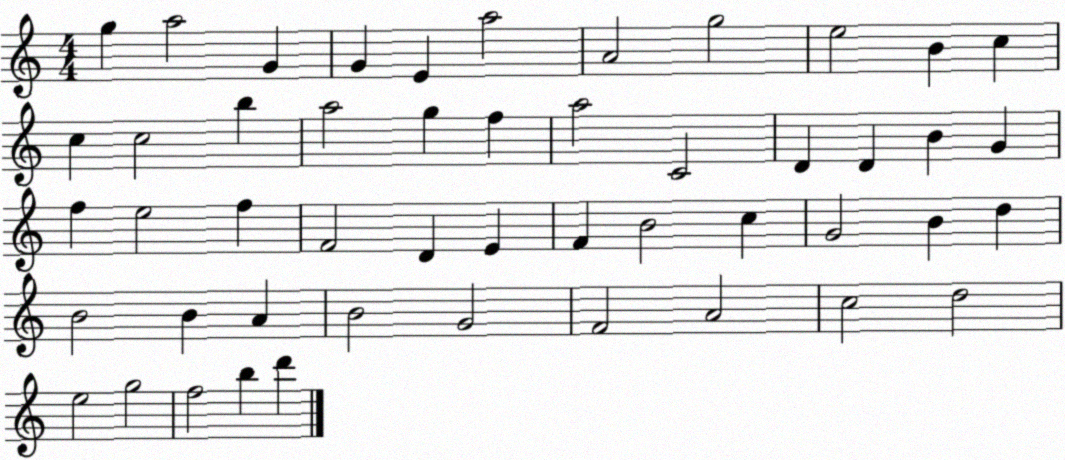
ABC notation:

X:1
T:
M:4/4
L:1/8
K:C
g2 a4 G2 | G2 E2 a4 | A4 g4 | e4 B2 c2 |
c2 c4 b2 | a4 g2 f2 | a4 C4 | D2 D2 B2 G2 |
f2 e4 f2 | F4 D2 E2 | F2 B4 c2 | G4 B2 d2 |
B4 B2 A2 | B4 G4 | F4 A4 | c4 d4 |
e4 g4 | f4 b2 d'2 |]